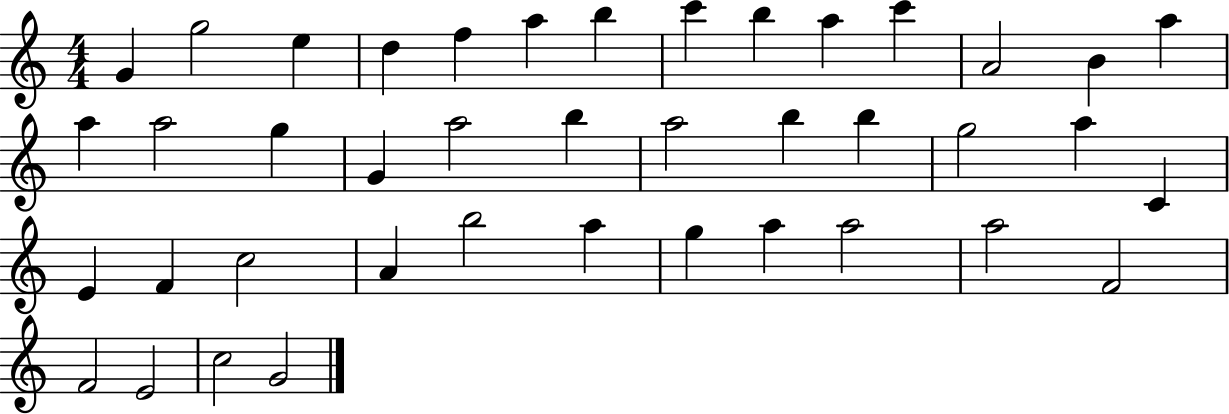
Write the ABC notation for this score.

X:1
T:
M:4/4
L:1/8
K:C
G2 g4 e2 | d2 f2 a2 b2 | c'2 b2 a2 c'2 | A4 B2 a2 |
a2 a4 g2 | G2 a4 b2 | a4 b2 b2 | g4 a2 C2 |
E2 F2 c4 | A2 b4 a2 | g2 a2 a4 | a4 F4 |
F4 E4 | c4 G4 |]